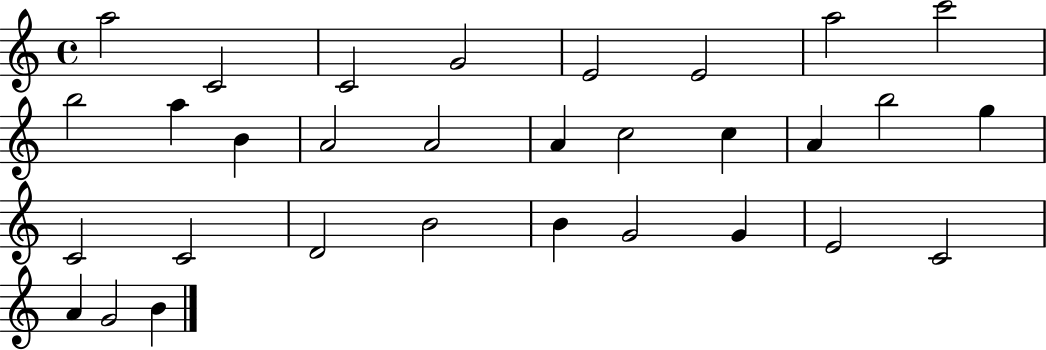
{
  \clef treble
  \time 4/4
  \defaultTimeSignature
  \key c \major
  a''2 c'2 | c'2 g'2 | e'2 e'2 | a''2 c'''2 | \break b''2 a''4 b'4 | a'2 a'2 | a'4 c''2 c''4 | a'4 b''2 g''4 | \break c'2 c'2 | d'2 b'2 | b'4 g'2 g'4 | e'2 c'2 | \break a'4 g'2 b'4 | \bar "|."
}